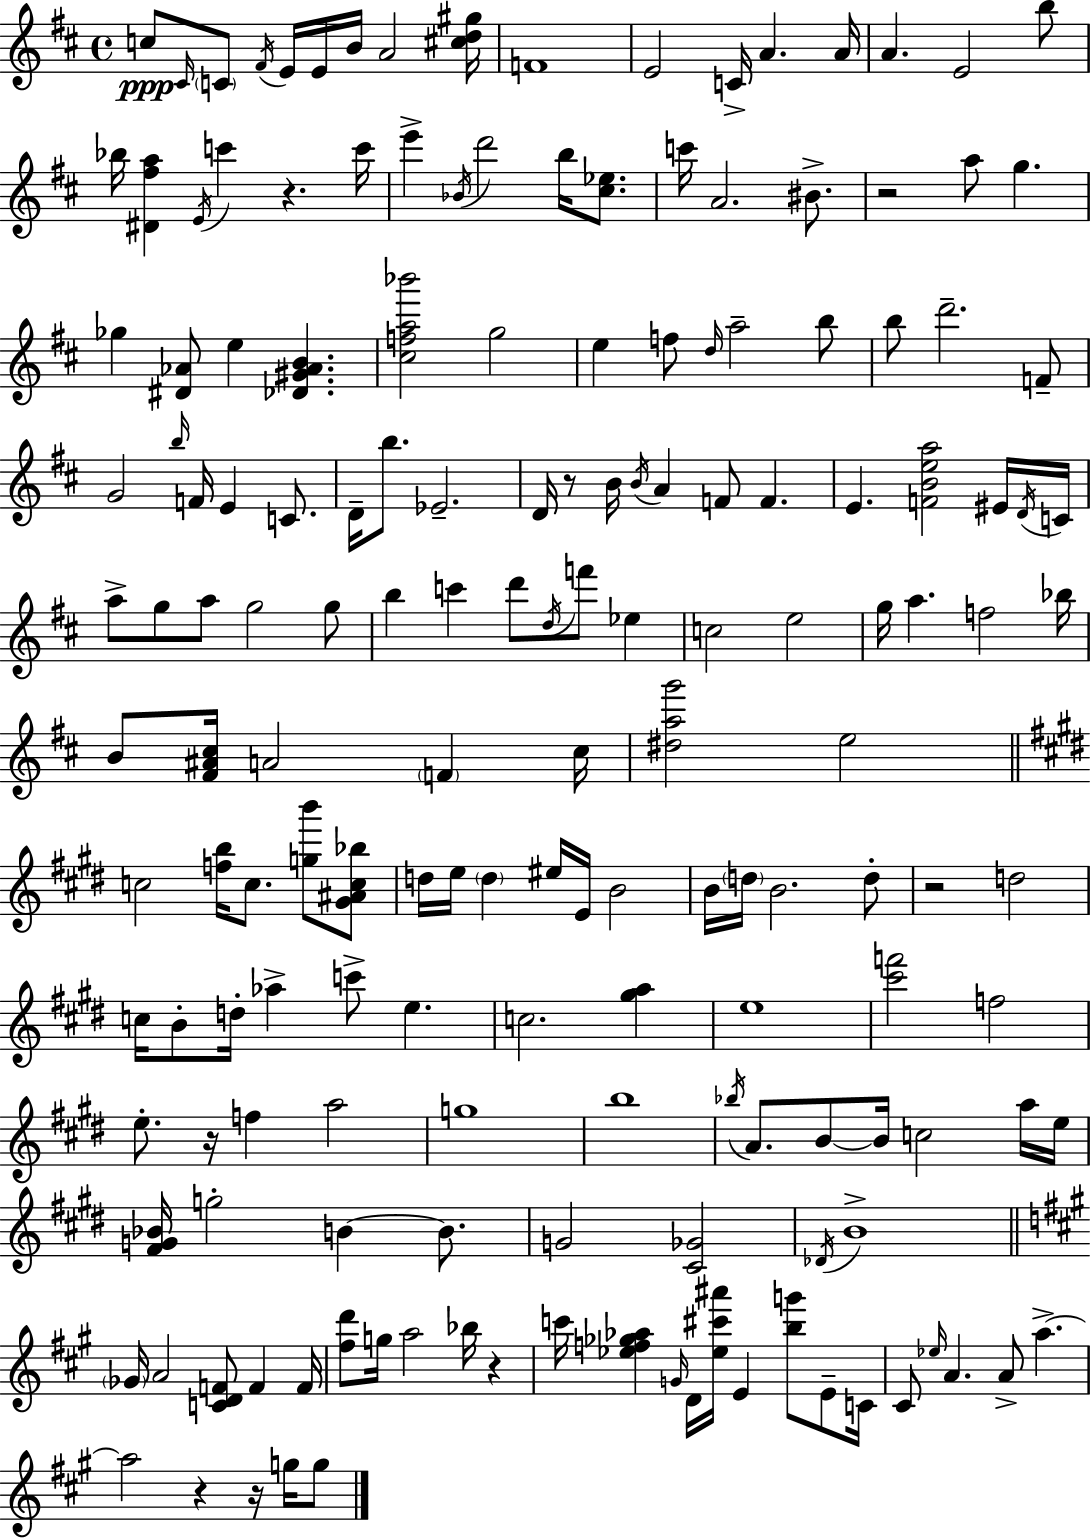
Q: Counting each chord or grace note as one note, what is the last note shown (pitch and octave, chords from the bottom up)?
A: G5